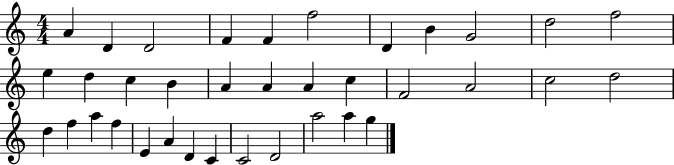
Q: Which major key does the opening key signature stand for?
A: C major